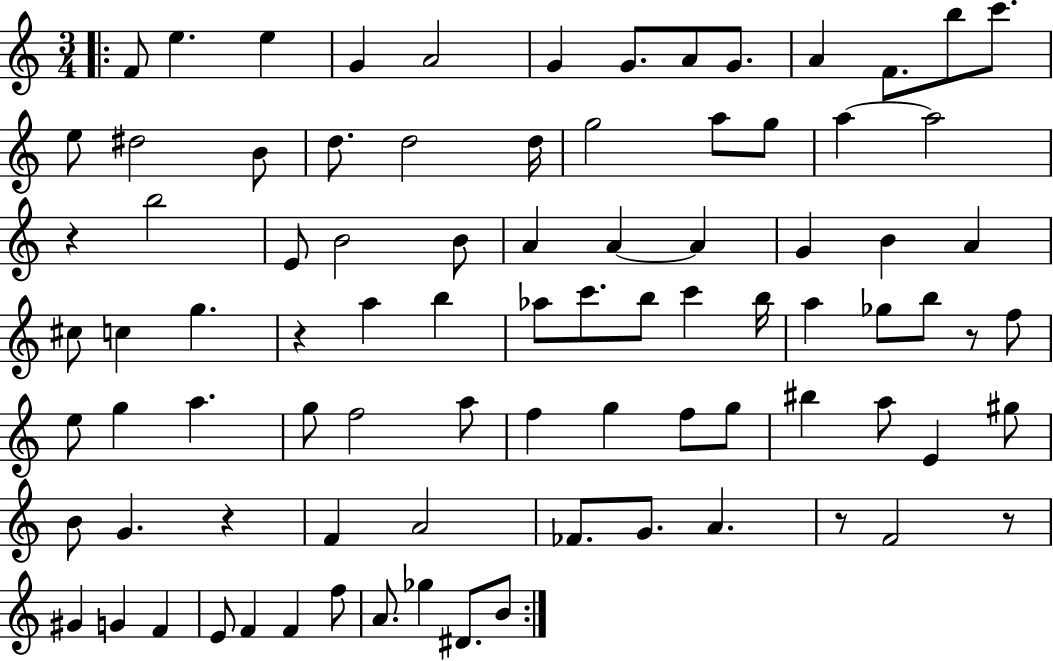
X:1
T:
M:3/4
L:1/8
K:C
|: F e3 e2 | G2 A4 | G2 G3/2 A G3/2 | A2 F3/2 b c'3/2 |
e ^d4 B | d3/2 d4 d/2 | g4 a g | a2- a4 |
z2 b4 | E B4 B | A2 A2- A2 | G2 B2 A2 |
^c =c2 g3 | z2 a2 b2 | _a c'3/2 b c'2 b/2 | a2 _g b z f |
e g2 a3 | g f4 a | f2 g2 f g | ^b2 a E2 ^g |
B G3 z2 | F2 A4 | _F3/2 G3/2 A3 | z F4 z |
^G2 =G2 F2 | E F2 F2 f | A3/2 _g2 ^D3/2 B :|